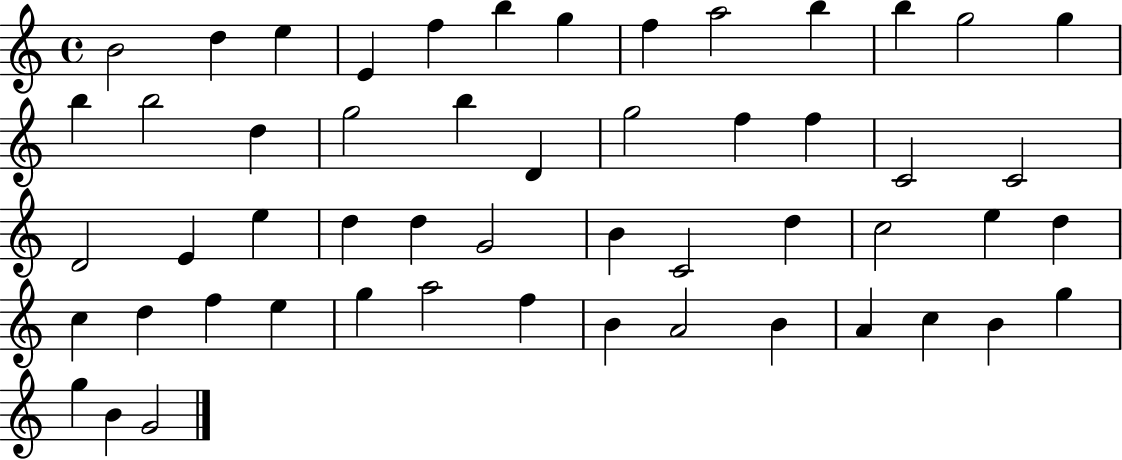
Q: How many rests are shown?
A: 0